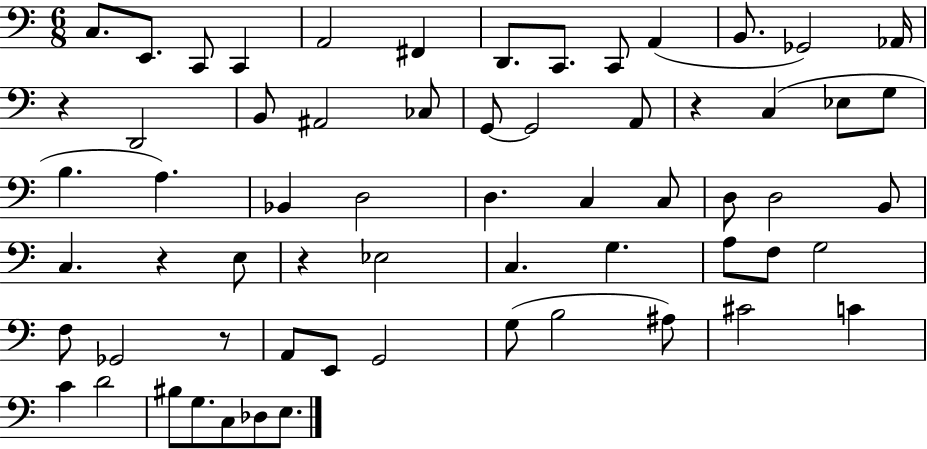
{
  \clef bass
  \numericTimeSignature
  \time 6/8
  \key c \major
  c8. e,8. c,8 c,4 | a,2 fis,4 | d,8. c,8. c,8 a,4( | b,8. ges,2) aes,16 | \break r4 d,2 | b,8 ais,2 ces8 | g,8~ g,2 a,8 | r4 c4( ees8 g8 | \break b4. a4.) | bes,4 d2 | d4. c4 c8 | d8 d2 b,8 | \break c4. r4 e8 | r4 ees2 | c4. g4. | a8 f8 g2 | \break f8 ges,2 r8 | a,8 e,8 g,2 | g8( b2 ais8) | cis'2 c'4 | \break c'4 d'2 | bis8 g8. c8 des8 e8. | \bar "|."
}